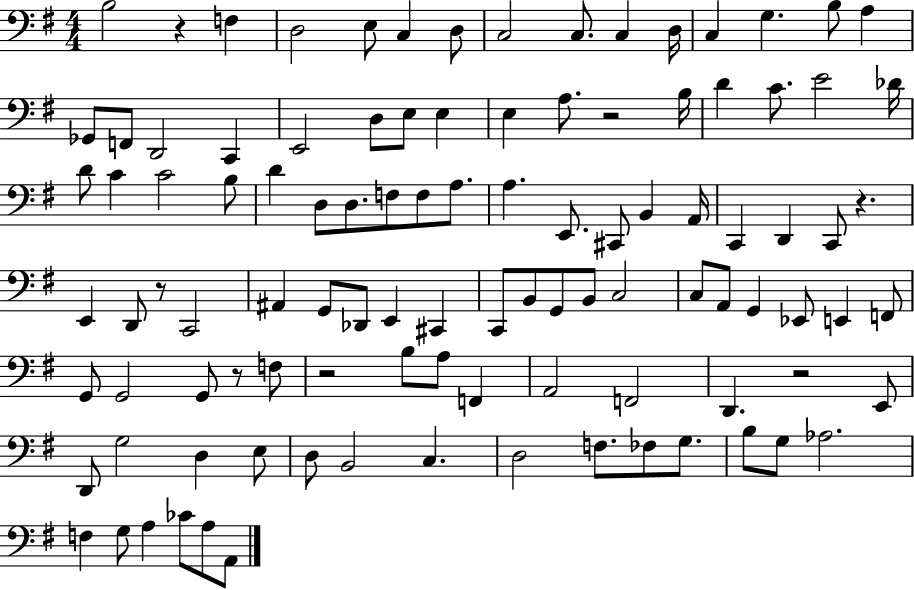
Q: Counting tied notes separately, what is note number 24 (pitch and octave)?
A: A3